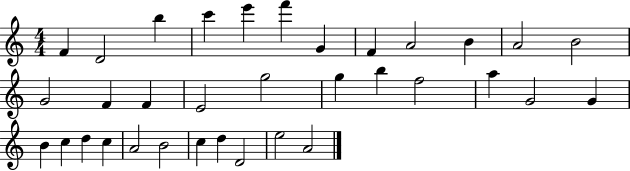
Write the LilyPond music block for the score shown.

{
  \clef treble
  \numericTimeSignature
  \time 4/4
  \key c \major
  f'4 d'2 b''4 | c'''4 e'''4 f'''4 g'4 | f'4 a'2 b'4 | a'2 b'2 | \break g'2 f'4 f'4 | e'2 g''2 | g''4 b''4 f''2 | a''4 g'2 g'4 | \break b'4 c''4 d''4 c''4 | a'2 b'2 | c''4 d''4 d'2 | e''2 a'2 | \break \bar "|."
}